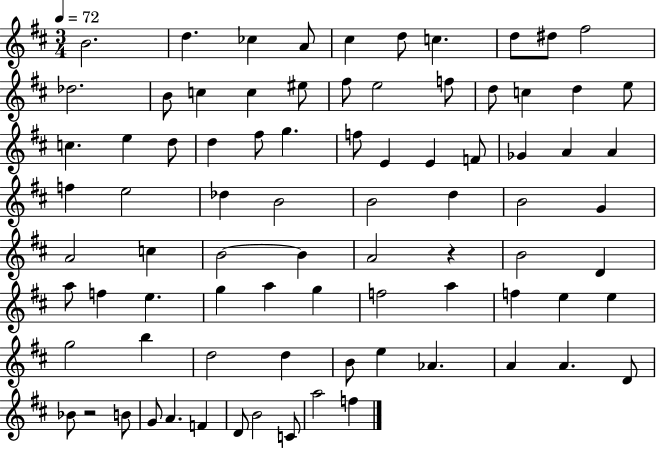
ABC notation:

X:1
T:
M:3/4
L:1/8
Q:1/4=72
K:D
B6 | d3 _c2 A | c2 d =c3 | d ^d f4 |
_d6 | B =c2 =c2 ^e | f e4 =f | d =c2 d2 e |
=c3 e2 d | d2 f g3 | =f E2 E2 =F | _G2 A2 A2 |
=f2 e4 | _d2 B4 | B4 d2 | B4 G2 |
A4 =c2 | B4- B2 | A4 z2 | B4 D2 |
a =f2 e3 | g2 a2 g2 | =f4 a2 | =f2 e2 e2 |
g4 b2 | d4 d2 | B e2 _A3 | A2 A3 D |
_B z4 =B | G A3 =F2 | D B4 =C | a4 =f2 |]